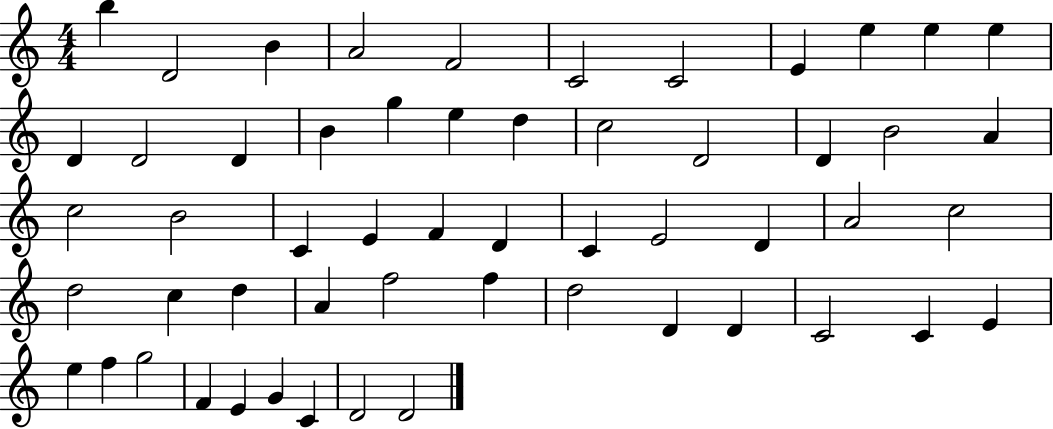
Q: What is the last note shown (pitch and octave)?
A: D4